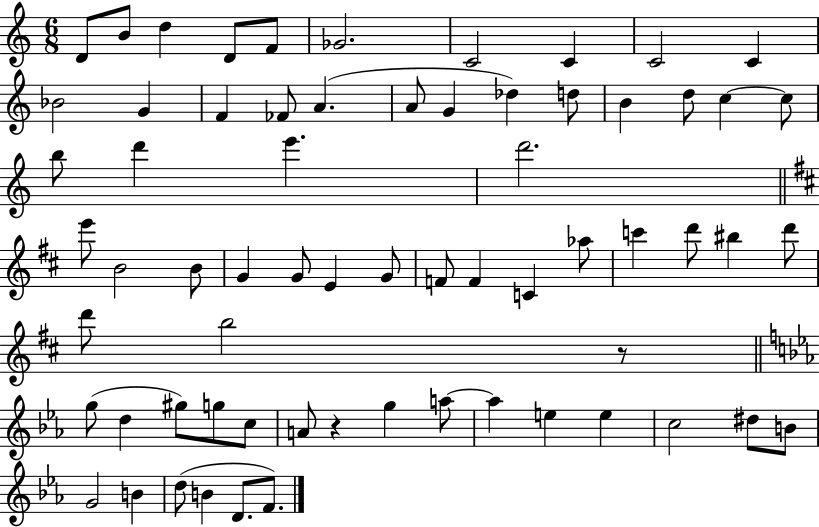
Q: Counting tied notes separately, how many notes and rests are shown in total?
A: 66